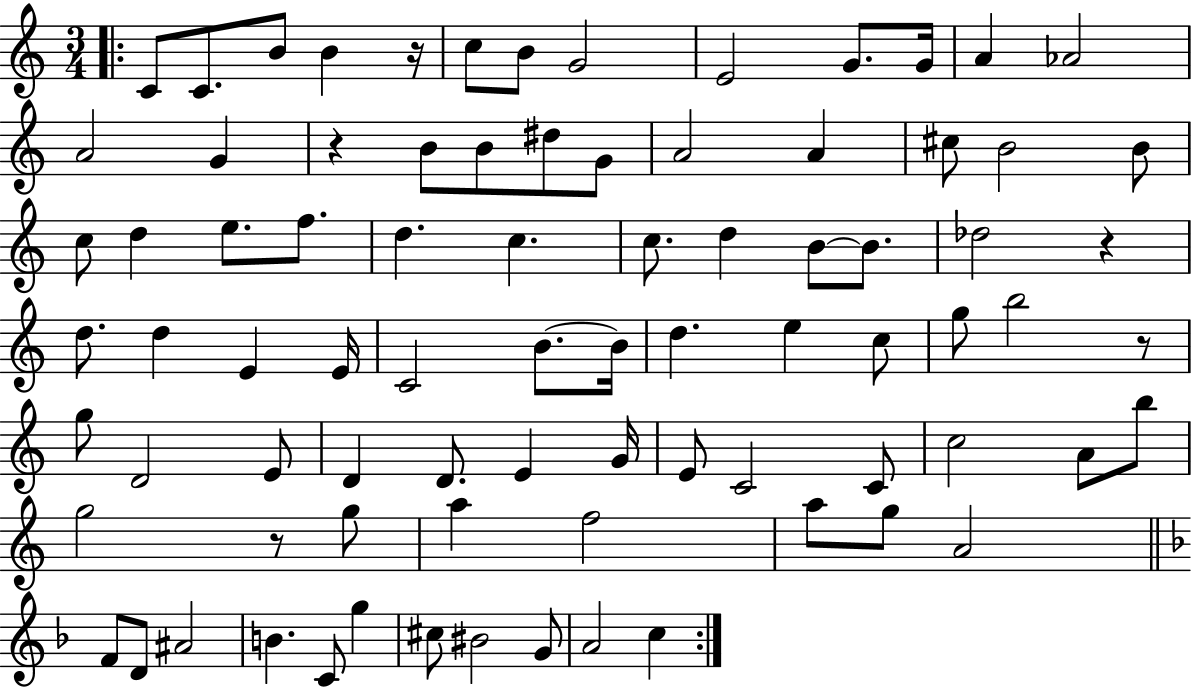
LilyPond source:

{
  \clef treble
  \numericTimeSignature
  \time 3/4
  \key c \major
  \repeat volta 2 { \bar ".|:" c'8 c'8. b'8 b'4 r16 | c''8 b'8 g'2 | e'2 g'8. g'16 | a'4 aes'2 | \break a'2 g'4 | r4 b'8 b'8 dis''8 g'8 | a'2 a'4 | cis''8 b'2 b'8 | \break c''8 d''4 e''8. f''8. | d''4. c''4. | c''8. d''4 b'8~ b'8. | des''2 r4 | \break d''8. d''4 e'4 e'16 | c'2 b'8.~ b'16 | d''4. e''4 c''8 | g''8 b''2 r8 | \break g''8 d'2 e'8 | d'4 d'8. e'4 g'16 | e'8 c'2 c'8 | c''2 a'8 b''8 | \break g''2 r8 g''8 | a''4 f''2 | a''8 g''8 a'2 | \bar "||" \break \key d \minor f'8 d'8 ais'2 | b'4. c'8 g''4 | cis''8 bis'2 g'8 | a'2 c''4 | \break }
}